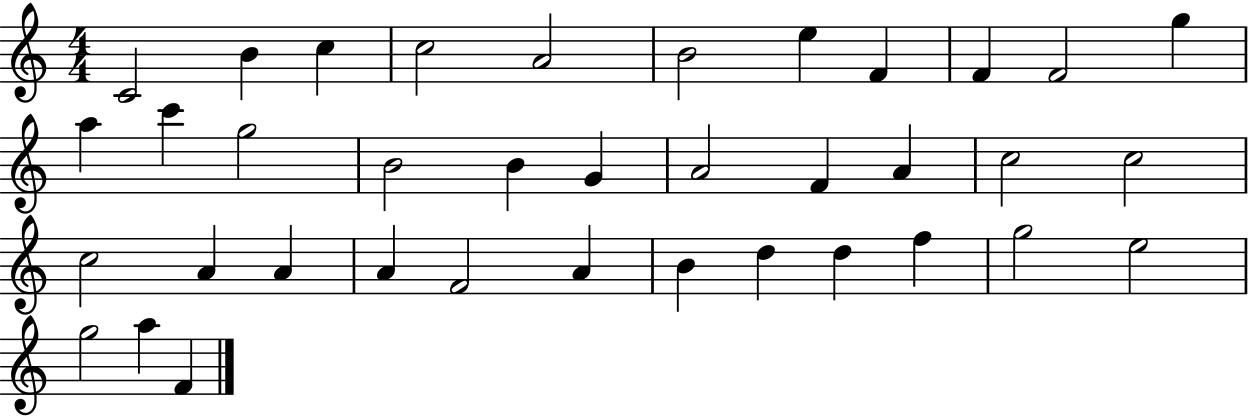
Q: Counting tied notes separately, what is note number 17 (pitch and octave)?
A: G4